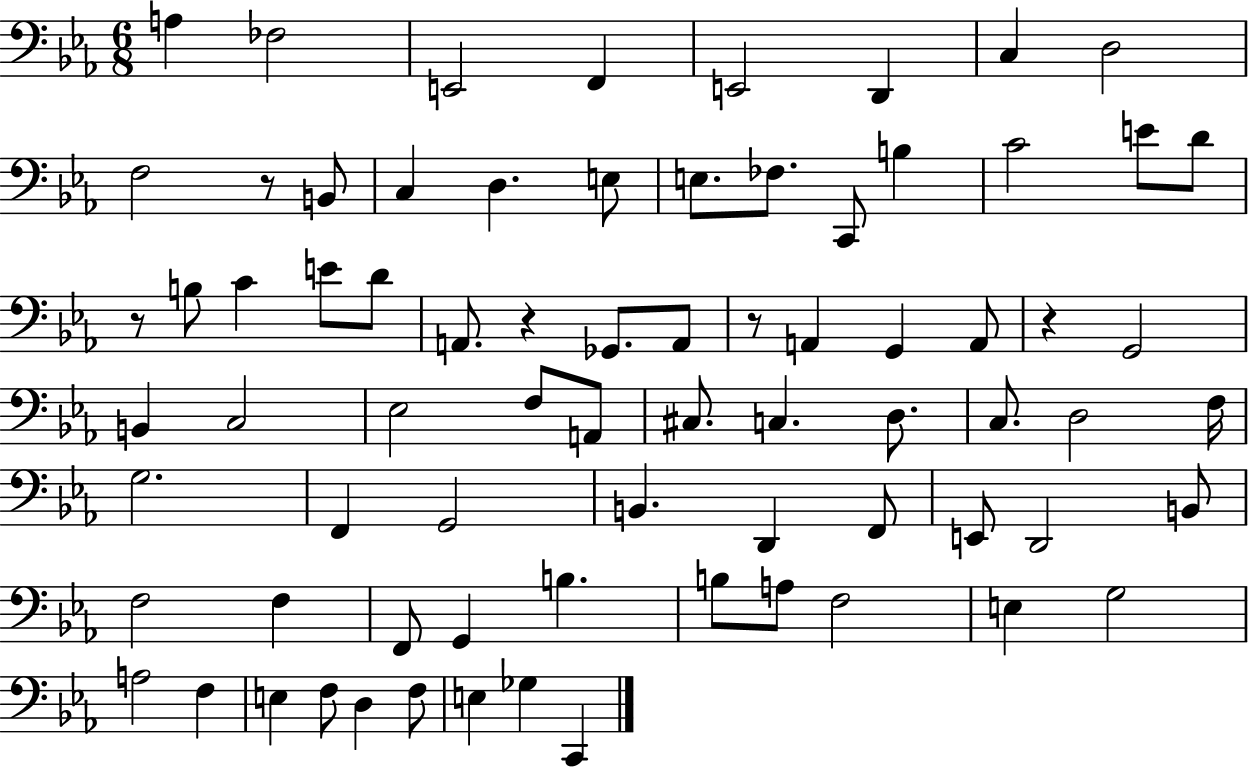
A3/q Fb3/h E2/h F2/q E2/h D2/q C3/q D3/h F3/h R/e B2/e C3/q D3/q. E3/e E3/e. Fb3/e. C2/e B3/q C4/h E4/e D4/e R/e B3/e C4/q E4/e D4/e A2/e. R/q Gb2/e. A2/e R/e A2/q G2/q A2/e R/q G2/h B2/q C3/h Eb3/h F3/e A2/e C#3/e. C3/q. D3/e. C3/e. D3/h F3/s G3/h. F2/q G2/h B2/q. D2/q F2/e E2/e D2/h B2/e F3/h F3/q F2/e G2/q B3/q. B3/e A3/e F3/h E3/q G3/h A3/h F3/q E3/q F3/e D3/q F3/e E3/q Gb3/q C2/q